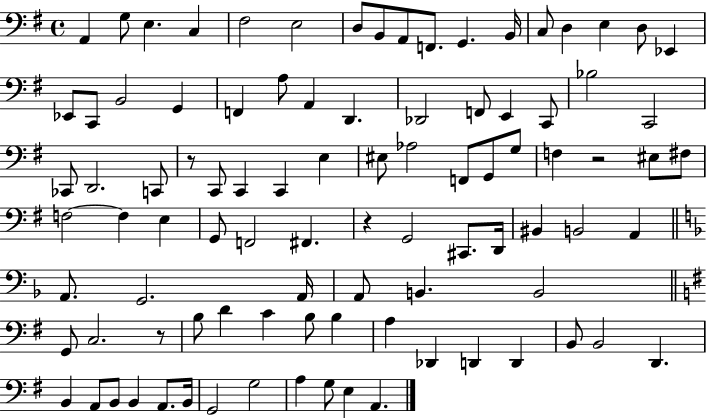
{
  \clef bass
  \time 4/4
  \defaultTimeSignature
  \key g \major
  a,4 g8 e4. c4 | fis2 e2 | d8 b,8 a,8 f,8. g,4. b,16 | c8 d4 e4 d8 ees,4 | \break ees,8 c,8 b,2 g,4 | f,4 a8 a,4 d,4. | des,2 f,8 e,4 c,8 | bes2 c,2 | \break ces,8 d,2. c,8 | r8 c,8 c,4 c,4 e4 | eis8 aes2 f,8 g,8 g8 | f4 r2 eis8 fis8 | \break f2~ f4 e4 | g,8 f,2 fis,4. | r4 g,2 cis,8. d,16 | bis,4 b,2 a,4 | \break \bar "||" \break \key d \minor a,8. g,2. a,16 | a,8 b,4. b,2 | \bar "||" \break \key g \major g,8 c2. r8 | b8 d'4 c'4 b8 b4 | a4 des,4 d,4 d,4 | b,8 b,2 d,4. | \break b,4 a,8 b,8 b,4 a,8. b,16 | g,2 g2 | a4 g8 e4 a,4. | \bar "|."
}